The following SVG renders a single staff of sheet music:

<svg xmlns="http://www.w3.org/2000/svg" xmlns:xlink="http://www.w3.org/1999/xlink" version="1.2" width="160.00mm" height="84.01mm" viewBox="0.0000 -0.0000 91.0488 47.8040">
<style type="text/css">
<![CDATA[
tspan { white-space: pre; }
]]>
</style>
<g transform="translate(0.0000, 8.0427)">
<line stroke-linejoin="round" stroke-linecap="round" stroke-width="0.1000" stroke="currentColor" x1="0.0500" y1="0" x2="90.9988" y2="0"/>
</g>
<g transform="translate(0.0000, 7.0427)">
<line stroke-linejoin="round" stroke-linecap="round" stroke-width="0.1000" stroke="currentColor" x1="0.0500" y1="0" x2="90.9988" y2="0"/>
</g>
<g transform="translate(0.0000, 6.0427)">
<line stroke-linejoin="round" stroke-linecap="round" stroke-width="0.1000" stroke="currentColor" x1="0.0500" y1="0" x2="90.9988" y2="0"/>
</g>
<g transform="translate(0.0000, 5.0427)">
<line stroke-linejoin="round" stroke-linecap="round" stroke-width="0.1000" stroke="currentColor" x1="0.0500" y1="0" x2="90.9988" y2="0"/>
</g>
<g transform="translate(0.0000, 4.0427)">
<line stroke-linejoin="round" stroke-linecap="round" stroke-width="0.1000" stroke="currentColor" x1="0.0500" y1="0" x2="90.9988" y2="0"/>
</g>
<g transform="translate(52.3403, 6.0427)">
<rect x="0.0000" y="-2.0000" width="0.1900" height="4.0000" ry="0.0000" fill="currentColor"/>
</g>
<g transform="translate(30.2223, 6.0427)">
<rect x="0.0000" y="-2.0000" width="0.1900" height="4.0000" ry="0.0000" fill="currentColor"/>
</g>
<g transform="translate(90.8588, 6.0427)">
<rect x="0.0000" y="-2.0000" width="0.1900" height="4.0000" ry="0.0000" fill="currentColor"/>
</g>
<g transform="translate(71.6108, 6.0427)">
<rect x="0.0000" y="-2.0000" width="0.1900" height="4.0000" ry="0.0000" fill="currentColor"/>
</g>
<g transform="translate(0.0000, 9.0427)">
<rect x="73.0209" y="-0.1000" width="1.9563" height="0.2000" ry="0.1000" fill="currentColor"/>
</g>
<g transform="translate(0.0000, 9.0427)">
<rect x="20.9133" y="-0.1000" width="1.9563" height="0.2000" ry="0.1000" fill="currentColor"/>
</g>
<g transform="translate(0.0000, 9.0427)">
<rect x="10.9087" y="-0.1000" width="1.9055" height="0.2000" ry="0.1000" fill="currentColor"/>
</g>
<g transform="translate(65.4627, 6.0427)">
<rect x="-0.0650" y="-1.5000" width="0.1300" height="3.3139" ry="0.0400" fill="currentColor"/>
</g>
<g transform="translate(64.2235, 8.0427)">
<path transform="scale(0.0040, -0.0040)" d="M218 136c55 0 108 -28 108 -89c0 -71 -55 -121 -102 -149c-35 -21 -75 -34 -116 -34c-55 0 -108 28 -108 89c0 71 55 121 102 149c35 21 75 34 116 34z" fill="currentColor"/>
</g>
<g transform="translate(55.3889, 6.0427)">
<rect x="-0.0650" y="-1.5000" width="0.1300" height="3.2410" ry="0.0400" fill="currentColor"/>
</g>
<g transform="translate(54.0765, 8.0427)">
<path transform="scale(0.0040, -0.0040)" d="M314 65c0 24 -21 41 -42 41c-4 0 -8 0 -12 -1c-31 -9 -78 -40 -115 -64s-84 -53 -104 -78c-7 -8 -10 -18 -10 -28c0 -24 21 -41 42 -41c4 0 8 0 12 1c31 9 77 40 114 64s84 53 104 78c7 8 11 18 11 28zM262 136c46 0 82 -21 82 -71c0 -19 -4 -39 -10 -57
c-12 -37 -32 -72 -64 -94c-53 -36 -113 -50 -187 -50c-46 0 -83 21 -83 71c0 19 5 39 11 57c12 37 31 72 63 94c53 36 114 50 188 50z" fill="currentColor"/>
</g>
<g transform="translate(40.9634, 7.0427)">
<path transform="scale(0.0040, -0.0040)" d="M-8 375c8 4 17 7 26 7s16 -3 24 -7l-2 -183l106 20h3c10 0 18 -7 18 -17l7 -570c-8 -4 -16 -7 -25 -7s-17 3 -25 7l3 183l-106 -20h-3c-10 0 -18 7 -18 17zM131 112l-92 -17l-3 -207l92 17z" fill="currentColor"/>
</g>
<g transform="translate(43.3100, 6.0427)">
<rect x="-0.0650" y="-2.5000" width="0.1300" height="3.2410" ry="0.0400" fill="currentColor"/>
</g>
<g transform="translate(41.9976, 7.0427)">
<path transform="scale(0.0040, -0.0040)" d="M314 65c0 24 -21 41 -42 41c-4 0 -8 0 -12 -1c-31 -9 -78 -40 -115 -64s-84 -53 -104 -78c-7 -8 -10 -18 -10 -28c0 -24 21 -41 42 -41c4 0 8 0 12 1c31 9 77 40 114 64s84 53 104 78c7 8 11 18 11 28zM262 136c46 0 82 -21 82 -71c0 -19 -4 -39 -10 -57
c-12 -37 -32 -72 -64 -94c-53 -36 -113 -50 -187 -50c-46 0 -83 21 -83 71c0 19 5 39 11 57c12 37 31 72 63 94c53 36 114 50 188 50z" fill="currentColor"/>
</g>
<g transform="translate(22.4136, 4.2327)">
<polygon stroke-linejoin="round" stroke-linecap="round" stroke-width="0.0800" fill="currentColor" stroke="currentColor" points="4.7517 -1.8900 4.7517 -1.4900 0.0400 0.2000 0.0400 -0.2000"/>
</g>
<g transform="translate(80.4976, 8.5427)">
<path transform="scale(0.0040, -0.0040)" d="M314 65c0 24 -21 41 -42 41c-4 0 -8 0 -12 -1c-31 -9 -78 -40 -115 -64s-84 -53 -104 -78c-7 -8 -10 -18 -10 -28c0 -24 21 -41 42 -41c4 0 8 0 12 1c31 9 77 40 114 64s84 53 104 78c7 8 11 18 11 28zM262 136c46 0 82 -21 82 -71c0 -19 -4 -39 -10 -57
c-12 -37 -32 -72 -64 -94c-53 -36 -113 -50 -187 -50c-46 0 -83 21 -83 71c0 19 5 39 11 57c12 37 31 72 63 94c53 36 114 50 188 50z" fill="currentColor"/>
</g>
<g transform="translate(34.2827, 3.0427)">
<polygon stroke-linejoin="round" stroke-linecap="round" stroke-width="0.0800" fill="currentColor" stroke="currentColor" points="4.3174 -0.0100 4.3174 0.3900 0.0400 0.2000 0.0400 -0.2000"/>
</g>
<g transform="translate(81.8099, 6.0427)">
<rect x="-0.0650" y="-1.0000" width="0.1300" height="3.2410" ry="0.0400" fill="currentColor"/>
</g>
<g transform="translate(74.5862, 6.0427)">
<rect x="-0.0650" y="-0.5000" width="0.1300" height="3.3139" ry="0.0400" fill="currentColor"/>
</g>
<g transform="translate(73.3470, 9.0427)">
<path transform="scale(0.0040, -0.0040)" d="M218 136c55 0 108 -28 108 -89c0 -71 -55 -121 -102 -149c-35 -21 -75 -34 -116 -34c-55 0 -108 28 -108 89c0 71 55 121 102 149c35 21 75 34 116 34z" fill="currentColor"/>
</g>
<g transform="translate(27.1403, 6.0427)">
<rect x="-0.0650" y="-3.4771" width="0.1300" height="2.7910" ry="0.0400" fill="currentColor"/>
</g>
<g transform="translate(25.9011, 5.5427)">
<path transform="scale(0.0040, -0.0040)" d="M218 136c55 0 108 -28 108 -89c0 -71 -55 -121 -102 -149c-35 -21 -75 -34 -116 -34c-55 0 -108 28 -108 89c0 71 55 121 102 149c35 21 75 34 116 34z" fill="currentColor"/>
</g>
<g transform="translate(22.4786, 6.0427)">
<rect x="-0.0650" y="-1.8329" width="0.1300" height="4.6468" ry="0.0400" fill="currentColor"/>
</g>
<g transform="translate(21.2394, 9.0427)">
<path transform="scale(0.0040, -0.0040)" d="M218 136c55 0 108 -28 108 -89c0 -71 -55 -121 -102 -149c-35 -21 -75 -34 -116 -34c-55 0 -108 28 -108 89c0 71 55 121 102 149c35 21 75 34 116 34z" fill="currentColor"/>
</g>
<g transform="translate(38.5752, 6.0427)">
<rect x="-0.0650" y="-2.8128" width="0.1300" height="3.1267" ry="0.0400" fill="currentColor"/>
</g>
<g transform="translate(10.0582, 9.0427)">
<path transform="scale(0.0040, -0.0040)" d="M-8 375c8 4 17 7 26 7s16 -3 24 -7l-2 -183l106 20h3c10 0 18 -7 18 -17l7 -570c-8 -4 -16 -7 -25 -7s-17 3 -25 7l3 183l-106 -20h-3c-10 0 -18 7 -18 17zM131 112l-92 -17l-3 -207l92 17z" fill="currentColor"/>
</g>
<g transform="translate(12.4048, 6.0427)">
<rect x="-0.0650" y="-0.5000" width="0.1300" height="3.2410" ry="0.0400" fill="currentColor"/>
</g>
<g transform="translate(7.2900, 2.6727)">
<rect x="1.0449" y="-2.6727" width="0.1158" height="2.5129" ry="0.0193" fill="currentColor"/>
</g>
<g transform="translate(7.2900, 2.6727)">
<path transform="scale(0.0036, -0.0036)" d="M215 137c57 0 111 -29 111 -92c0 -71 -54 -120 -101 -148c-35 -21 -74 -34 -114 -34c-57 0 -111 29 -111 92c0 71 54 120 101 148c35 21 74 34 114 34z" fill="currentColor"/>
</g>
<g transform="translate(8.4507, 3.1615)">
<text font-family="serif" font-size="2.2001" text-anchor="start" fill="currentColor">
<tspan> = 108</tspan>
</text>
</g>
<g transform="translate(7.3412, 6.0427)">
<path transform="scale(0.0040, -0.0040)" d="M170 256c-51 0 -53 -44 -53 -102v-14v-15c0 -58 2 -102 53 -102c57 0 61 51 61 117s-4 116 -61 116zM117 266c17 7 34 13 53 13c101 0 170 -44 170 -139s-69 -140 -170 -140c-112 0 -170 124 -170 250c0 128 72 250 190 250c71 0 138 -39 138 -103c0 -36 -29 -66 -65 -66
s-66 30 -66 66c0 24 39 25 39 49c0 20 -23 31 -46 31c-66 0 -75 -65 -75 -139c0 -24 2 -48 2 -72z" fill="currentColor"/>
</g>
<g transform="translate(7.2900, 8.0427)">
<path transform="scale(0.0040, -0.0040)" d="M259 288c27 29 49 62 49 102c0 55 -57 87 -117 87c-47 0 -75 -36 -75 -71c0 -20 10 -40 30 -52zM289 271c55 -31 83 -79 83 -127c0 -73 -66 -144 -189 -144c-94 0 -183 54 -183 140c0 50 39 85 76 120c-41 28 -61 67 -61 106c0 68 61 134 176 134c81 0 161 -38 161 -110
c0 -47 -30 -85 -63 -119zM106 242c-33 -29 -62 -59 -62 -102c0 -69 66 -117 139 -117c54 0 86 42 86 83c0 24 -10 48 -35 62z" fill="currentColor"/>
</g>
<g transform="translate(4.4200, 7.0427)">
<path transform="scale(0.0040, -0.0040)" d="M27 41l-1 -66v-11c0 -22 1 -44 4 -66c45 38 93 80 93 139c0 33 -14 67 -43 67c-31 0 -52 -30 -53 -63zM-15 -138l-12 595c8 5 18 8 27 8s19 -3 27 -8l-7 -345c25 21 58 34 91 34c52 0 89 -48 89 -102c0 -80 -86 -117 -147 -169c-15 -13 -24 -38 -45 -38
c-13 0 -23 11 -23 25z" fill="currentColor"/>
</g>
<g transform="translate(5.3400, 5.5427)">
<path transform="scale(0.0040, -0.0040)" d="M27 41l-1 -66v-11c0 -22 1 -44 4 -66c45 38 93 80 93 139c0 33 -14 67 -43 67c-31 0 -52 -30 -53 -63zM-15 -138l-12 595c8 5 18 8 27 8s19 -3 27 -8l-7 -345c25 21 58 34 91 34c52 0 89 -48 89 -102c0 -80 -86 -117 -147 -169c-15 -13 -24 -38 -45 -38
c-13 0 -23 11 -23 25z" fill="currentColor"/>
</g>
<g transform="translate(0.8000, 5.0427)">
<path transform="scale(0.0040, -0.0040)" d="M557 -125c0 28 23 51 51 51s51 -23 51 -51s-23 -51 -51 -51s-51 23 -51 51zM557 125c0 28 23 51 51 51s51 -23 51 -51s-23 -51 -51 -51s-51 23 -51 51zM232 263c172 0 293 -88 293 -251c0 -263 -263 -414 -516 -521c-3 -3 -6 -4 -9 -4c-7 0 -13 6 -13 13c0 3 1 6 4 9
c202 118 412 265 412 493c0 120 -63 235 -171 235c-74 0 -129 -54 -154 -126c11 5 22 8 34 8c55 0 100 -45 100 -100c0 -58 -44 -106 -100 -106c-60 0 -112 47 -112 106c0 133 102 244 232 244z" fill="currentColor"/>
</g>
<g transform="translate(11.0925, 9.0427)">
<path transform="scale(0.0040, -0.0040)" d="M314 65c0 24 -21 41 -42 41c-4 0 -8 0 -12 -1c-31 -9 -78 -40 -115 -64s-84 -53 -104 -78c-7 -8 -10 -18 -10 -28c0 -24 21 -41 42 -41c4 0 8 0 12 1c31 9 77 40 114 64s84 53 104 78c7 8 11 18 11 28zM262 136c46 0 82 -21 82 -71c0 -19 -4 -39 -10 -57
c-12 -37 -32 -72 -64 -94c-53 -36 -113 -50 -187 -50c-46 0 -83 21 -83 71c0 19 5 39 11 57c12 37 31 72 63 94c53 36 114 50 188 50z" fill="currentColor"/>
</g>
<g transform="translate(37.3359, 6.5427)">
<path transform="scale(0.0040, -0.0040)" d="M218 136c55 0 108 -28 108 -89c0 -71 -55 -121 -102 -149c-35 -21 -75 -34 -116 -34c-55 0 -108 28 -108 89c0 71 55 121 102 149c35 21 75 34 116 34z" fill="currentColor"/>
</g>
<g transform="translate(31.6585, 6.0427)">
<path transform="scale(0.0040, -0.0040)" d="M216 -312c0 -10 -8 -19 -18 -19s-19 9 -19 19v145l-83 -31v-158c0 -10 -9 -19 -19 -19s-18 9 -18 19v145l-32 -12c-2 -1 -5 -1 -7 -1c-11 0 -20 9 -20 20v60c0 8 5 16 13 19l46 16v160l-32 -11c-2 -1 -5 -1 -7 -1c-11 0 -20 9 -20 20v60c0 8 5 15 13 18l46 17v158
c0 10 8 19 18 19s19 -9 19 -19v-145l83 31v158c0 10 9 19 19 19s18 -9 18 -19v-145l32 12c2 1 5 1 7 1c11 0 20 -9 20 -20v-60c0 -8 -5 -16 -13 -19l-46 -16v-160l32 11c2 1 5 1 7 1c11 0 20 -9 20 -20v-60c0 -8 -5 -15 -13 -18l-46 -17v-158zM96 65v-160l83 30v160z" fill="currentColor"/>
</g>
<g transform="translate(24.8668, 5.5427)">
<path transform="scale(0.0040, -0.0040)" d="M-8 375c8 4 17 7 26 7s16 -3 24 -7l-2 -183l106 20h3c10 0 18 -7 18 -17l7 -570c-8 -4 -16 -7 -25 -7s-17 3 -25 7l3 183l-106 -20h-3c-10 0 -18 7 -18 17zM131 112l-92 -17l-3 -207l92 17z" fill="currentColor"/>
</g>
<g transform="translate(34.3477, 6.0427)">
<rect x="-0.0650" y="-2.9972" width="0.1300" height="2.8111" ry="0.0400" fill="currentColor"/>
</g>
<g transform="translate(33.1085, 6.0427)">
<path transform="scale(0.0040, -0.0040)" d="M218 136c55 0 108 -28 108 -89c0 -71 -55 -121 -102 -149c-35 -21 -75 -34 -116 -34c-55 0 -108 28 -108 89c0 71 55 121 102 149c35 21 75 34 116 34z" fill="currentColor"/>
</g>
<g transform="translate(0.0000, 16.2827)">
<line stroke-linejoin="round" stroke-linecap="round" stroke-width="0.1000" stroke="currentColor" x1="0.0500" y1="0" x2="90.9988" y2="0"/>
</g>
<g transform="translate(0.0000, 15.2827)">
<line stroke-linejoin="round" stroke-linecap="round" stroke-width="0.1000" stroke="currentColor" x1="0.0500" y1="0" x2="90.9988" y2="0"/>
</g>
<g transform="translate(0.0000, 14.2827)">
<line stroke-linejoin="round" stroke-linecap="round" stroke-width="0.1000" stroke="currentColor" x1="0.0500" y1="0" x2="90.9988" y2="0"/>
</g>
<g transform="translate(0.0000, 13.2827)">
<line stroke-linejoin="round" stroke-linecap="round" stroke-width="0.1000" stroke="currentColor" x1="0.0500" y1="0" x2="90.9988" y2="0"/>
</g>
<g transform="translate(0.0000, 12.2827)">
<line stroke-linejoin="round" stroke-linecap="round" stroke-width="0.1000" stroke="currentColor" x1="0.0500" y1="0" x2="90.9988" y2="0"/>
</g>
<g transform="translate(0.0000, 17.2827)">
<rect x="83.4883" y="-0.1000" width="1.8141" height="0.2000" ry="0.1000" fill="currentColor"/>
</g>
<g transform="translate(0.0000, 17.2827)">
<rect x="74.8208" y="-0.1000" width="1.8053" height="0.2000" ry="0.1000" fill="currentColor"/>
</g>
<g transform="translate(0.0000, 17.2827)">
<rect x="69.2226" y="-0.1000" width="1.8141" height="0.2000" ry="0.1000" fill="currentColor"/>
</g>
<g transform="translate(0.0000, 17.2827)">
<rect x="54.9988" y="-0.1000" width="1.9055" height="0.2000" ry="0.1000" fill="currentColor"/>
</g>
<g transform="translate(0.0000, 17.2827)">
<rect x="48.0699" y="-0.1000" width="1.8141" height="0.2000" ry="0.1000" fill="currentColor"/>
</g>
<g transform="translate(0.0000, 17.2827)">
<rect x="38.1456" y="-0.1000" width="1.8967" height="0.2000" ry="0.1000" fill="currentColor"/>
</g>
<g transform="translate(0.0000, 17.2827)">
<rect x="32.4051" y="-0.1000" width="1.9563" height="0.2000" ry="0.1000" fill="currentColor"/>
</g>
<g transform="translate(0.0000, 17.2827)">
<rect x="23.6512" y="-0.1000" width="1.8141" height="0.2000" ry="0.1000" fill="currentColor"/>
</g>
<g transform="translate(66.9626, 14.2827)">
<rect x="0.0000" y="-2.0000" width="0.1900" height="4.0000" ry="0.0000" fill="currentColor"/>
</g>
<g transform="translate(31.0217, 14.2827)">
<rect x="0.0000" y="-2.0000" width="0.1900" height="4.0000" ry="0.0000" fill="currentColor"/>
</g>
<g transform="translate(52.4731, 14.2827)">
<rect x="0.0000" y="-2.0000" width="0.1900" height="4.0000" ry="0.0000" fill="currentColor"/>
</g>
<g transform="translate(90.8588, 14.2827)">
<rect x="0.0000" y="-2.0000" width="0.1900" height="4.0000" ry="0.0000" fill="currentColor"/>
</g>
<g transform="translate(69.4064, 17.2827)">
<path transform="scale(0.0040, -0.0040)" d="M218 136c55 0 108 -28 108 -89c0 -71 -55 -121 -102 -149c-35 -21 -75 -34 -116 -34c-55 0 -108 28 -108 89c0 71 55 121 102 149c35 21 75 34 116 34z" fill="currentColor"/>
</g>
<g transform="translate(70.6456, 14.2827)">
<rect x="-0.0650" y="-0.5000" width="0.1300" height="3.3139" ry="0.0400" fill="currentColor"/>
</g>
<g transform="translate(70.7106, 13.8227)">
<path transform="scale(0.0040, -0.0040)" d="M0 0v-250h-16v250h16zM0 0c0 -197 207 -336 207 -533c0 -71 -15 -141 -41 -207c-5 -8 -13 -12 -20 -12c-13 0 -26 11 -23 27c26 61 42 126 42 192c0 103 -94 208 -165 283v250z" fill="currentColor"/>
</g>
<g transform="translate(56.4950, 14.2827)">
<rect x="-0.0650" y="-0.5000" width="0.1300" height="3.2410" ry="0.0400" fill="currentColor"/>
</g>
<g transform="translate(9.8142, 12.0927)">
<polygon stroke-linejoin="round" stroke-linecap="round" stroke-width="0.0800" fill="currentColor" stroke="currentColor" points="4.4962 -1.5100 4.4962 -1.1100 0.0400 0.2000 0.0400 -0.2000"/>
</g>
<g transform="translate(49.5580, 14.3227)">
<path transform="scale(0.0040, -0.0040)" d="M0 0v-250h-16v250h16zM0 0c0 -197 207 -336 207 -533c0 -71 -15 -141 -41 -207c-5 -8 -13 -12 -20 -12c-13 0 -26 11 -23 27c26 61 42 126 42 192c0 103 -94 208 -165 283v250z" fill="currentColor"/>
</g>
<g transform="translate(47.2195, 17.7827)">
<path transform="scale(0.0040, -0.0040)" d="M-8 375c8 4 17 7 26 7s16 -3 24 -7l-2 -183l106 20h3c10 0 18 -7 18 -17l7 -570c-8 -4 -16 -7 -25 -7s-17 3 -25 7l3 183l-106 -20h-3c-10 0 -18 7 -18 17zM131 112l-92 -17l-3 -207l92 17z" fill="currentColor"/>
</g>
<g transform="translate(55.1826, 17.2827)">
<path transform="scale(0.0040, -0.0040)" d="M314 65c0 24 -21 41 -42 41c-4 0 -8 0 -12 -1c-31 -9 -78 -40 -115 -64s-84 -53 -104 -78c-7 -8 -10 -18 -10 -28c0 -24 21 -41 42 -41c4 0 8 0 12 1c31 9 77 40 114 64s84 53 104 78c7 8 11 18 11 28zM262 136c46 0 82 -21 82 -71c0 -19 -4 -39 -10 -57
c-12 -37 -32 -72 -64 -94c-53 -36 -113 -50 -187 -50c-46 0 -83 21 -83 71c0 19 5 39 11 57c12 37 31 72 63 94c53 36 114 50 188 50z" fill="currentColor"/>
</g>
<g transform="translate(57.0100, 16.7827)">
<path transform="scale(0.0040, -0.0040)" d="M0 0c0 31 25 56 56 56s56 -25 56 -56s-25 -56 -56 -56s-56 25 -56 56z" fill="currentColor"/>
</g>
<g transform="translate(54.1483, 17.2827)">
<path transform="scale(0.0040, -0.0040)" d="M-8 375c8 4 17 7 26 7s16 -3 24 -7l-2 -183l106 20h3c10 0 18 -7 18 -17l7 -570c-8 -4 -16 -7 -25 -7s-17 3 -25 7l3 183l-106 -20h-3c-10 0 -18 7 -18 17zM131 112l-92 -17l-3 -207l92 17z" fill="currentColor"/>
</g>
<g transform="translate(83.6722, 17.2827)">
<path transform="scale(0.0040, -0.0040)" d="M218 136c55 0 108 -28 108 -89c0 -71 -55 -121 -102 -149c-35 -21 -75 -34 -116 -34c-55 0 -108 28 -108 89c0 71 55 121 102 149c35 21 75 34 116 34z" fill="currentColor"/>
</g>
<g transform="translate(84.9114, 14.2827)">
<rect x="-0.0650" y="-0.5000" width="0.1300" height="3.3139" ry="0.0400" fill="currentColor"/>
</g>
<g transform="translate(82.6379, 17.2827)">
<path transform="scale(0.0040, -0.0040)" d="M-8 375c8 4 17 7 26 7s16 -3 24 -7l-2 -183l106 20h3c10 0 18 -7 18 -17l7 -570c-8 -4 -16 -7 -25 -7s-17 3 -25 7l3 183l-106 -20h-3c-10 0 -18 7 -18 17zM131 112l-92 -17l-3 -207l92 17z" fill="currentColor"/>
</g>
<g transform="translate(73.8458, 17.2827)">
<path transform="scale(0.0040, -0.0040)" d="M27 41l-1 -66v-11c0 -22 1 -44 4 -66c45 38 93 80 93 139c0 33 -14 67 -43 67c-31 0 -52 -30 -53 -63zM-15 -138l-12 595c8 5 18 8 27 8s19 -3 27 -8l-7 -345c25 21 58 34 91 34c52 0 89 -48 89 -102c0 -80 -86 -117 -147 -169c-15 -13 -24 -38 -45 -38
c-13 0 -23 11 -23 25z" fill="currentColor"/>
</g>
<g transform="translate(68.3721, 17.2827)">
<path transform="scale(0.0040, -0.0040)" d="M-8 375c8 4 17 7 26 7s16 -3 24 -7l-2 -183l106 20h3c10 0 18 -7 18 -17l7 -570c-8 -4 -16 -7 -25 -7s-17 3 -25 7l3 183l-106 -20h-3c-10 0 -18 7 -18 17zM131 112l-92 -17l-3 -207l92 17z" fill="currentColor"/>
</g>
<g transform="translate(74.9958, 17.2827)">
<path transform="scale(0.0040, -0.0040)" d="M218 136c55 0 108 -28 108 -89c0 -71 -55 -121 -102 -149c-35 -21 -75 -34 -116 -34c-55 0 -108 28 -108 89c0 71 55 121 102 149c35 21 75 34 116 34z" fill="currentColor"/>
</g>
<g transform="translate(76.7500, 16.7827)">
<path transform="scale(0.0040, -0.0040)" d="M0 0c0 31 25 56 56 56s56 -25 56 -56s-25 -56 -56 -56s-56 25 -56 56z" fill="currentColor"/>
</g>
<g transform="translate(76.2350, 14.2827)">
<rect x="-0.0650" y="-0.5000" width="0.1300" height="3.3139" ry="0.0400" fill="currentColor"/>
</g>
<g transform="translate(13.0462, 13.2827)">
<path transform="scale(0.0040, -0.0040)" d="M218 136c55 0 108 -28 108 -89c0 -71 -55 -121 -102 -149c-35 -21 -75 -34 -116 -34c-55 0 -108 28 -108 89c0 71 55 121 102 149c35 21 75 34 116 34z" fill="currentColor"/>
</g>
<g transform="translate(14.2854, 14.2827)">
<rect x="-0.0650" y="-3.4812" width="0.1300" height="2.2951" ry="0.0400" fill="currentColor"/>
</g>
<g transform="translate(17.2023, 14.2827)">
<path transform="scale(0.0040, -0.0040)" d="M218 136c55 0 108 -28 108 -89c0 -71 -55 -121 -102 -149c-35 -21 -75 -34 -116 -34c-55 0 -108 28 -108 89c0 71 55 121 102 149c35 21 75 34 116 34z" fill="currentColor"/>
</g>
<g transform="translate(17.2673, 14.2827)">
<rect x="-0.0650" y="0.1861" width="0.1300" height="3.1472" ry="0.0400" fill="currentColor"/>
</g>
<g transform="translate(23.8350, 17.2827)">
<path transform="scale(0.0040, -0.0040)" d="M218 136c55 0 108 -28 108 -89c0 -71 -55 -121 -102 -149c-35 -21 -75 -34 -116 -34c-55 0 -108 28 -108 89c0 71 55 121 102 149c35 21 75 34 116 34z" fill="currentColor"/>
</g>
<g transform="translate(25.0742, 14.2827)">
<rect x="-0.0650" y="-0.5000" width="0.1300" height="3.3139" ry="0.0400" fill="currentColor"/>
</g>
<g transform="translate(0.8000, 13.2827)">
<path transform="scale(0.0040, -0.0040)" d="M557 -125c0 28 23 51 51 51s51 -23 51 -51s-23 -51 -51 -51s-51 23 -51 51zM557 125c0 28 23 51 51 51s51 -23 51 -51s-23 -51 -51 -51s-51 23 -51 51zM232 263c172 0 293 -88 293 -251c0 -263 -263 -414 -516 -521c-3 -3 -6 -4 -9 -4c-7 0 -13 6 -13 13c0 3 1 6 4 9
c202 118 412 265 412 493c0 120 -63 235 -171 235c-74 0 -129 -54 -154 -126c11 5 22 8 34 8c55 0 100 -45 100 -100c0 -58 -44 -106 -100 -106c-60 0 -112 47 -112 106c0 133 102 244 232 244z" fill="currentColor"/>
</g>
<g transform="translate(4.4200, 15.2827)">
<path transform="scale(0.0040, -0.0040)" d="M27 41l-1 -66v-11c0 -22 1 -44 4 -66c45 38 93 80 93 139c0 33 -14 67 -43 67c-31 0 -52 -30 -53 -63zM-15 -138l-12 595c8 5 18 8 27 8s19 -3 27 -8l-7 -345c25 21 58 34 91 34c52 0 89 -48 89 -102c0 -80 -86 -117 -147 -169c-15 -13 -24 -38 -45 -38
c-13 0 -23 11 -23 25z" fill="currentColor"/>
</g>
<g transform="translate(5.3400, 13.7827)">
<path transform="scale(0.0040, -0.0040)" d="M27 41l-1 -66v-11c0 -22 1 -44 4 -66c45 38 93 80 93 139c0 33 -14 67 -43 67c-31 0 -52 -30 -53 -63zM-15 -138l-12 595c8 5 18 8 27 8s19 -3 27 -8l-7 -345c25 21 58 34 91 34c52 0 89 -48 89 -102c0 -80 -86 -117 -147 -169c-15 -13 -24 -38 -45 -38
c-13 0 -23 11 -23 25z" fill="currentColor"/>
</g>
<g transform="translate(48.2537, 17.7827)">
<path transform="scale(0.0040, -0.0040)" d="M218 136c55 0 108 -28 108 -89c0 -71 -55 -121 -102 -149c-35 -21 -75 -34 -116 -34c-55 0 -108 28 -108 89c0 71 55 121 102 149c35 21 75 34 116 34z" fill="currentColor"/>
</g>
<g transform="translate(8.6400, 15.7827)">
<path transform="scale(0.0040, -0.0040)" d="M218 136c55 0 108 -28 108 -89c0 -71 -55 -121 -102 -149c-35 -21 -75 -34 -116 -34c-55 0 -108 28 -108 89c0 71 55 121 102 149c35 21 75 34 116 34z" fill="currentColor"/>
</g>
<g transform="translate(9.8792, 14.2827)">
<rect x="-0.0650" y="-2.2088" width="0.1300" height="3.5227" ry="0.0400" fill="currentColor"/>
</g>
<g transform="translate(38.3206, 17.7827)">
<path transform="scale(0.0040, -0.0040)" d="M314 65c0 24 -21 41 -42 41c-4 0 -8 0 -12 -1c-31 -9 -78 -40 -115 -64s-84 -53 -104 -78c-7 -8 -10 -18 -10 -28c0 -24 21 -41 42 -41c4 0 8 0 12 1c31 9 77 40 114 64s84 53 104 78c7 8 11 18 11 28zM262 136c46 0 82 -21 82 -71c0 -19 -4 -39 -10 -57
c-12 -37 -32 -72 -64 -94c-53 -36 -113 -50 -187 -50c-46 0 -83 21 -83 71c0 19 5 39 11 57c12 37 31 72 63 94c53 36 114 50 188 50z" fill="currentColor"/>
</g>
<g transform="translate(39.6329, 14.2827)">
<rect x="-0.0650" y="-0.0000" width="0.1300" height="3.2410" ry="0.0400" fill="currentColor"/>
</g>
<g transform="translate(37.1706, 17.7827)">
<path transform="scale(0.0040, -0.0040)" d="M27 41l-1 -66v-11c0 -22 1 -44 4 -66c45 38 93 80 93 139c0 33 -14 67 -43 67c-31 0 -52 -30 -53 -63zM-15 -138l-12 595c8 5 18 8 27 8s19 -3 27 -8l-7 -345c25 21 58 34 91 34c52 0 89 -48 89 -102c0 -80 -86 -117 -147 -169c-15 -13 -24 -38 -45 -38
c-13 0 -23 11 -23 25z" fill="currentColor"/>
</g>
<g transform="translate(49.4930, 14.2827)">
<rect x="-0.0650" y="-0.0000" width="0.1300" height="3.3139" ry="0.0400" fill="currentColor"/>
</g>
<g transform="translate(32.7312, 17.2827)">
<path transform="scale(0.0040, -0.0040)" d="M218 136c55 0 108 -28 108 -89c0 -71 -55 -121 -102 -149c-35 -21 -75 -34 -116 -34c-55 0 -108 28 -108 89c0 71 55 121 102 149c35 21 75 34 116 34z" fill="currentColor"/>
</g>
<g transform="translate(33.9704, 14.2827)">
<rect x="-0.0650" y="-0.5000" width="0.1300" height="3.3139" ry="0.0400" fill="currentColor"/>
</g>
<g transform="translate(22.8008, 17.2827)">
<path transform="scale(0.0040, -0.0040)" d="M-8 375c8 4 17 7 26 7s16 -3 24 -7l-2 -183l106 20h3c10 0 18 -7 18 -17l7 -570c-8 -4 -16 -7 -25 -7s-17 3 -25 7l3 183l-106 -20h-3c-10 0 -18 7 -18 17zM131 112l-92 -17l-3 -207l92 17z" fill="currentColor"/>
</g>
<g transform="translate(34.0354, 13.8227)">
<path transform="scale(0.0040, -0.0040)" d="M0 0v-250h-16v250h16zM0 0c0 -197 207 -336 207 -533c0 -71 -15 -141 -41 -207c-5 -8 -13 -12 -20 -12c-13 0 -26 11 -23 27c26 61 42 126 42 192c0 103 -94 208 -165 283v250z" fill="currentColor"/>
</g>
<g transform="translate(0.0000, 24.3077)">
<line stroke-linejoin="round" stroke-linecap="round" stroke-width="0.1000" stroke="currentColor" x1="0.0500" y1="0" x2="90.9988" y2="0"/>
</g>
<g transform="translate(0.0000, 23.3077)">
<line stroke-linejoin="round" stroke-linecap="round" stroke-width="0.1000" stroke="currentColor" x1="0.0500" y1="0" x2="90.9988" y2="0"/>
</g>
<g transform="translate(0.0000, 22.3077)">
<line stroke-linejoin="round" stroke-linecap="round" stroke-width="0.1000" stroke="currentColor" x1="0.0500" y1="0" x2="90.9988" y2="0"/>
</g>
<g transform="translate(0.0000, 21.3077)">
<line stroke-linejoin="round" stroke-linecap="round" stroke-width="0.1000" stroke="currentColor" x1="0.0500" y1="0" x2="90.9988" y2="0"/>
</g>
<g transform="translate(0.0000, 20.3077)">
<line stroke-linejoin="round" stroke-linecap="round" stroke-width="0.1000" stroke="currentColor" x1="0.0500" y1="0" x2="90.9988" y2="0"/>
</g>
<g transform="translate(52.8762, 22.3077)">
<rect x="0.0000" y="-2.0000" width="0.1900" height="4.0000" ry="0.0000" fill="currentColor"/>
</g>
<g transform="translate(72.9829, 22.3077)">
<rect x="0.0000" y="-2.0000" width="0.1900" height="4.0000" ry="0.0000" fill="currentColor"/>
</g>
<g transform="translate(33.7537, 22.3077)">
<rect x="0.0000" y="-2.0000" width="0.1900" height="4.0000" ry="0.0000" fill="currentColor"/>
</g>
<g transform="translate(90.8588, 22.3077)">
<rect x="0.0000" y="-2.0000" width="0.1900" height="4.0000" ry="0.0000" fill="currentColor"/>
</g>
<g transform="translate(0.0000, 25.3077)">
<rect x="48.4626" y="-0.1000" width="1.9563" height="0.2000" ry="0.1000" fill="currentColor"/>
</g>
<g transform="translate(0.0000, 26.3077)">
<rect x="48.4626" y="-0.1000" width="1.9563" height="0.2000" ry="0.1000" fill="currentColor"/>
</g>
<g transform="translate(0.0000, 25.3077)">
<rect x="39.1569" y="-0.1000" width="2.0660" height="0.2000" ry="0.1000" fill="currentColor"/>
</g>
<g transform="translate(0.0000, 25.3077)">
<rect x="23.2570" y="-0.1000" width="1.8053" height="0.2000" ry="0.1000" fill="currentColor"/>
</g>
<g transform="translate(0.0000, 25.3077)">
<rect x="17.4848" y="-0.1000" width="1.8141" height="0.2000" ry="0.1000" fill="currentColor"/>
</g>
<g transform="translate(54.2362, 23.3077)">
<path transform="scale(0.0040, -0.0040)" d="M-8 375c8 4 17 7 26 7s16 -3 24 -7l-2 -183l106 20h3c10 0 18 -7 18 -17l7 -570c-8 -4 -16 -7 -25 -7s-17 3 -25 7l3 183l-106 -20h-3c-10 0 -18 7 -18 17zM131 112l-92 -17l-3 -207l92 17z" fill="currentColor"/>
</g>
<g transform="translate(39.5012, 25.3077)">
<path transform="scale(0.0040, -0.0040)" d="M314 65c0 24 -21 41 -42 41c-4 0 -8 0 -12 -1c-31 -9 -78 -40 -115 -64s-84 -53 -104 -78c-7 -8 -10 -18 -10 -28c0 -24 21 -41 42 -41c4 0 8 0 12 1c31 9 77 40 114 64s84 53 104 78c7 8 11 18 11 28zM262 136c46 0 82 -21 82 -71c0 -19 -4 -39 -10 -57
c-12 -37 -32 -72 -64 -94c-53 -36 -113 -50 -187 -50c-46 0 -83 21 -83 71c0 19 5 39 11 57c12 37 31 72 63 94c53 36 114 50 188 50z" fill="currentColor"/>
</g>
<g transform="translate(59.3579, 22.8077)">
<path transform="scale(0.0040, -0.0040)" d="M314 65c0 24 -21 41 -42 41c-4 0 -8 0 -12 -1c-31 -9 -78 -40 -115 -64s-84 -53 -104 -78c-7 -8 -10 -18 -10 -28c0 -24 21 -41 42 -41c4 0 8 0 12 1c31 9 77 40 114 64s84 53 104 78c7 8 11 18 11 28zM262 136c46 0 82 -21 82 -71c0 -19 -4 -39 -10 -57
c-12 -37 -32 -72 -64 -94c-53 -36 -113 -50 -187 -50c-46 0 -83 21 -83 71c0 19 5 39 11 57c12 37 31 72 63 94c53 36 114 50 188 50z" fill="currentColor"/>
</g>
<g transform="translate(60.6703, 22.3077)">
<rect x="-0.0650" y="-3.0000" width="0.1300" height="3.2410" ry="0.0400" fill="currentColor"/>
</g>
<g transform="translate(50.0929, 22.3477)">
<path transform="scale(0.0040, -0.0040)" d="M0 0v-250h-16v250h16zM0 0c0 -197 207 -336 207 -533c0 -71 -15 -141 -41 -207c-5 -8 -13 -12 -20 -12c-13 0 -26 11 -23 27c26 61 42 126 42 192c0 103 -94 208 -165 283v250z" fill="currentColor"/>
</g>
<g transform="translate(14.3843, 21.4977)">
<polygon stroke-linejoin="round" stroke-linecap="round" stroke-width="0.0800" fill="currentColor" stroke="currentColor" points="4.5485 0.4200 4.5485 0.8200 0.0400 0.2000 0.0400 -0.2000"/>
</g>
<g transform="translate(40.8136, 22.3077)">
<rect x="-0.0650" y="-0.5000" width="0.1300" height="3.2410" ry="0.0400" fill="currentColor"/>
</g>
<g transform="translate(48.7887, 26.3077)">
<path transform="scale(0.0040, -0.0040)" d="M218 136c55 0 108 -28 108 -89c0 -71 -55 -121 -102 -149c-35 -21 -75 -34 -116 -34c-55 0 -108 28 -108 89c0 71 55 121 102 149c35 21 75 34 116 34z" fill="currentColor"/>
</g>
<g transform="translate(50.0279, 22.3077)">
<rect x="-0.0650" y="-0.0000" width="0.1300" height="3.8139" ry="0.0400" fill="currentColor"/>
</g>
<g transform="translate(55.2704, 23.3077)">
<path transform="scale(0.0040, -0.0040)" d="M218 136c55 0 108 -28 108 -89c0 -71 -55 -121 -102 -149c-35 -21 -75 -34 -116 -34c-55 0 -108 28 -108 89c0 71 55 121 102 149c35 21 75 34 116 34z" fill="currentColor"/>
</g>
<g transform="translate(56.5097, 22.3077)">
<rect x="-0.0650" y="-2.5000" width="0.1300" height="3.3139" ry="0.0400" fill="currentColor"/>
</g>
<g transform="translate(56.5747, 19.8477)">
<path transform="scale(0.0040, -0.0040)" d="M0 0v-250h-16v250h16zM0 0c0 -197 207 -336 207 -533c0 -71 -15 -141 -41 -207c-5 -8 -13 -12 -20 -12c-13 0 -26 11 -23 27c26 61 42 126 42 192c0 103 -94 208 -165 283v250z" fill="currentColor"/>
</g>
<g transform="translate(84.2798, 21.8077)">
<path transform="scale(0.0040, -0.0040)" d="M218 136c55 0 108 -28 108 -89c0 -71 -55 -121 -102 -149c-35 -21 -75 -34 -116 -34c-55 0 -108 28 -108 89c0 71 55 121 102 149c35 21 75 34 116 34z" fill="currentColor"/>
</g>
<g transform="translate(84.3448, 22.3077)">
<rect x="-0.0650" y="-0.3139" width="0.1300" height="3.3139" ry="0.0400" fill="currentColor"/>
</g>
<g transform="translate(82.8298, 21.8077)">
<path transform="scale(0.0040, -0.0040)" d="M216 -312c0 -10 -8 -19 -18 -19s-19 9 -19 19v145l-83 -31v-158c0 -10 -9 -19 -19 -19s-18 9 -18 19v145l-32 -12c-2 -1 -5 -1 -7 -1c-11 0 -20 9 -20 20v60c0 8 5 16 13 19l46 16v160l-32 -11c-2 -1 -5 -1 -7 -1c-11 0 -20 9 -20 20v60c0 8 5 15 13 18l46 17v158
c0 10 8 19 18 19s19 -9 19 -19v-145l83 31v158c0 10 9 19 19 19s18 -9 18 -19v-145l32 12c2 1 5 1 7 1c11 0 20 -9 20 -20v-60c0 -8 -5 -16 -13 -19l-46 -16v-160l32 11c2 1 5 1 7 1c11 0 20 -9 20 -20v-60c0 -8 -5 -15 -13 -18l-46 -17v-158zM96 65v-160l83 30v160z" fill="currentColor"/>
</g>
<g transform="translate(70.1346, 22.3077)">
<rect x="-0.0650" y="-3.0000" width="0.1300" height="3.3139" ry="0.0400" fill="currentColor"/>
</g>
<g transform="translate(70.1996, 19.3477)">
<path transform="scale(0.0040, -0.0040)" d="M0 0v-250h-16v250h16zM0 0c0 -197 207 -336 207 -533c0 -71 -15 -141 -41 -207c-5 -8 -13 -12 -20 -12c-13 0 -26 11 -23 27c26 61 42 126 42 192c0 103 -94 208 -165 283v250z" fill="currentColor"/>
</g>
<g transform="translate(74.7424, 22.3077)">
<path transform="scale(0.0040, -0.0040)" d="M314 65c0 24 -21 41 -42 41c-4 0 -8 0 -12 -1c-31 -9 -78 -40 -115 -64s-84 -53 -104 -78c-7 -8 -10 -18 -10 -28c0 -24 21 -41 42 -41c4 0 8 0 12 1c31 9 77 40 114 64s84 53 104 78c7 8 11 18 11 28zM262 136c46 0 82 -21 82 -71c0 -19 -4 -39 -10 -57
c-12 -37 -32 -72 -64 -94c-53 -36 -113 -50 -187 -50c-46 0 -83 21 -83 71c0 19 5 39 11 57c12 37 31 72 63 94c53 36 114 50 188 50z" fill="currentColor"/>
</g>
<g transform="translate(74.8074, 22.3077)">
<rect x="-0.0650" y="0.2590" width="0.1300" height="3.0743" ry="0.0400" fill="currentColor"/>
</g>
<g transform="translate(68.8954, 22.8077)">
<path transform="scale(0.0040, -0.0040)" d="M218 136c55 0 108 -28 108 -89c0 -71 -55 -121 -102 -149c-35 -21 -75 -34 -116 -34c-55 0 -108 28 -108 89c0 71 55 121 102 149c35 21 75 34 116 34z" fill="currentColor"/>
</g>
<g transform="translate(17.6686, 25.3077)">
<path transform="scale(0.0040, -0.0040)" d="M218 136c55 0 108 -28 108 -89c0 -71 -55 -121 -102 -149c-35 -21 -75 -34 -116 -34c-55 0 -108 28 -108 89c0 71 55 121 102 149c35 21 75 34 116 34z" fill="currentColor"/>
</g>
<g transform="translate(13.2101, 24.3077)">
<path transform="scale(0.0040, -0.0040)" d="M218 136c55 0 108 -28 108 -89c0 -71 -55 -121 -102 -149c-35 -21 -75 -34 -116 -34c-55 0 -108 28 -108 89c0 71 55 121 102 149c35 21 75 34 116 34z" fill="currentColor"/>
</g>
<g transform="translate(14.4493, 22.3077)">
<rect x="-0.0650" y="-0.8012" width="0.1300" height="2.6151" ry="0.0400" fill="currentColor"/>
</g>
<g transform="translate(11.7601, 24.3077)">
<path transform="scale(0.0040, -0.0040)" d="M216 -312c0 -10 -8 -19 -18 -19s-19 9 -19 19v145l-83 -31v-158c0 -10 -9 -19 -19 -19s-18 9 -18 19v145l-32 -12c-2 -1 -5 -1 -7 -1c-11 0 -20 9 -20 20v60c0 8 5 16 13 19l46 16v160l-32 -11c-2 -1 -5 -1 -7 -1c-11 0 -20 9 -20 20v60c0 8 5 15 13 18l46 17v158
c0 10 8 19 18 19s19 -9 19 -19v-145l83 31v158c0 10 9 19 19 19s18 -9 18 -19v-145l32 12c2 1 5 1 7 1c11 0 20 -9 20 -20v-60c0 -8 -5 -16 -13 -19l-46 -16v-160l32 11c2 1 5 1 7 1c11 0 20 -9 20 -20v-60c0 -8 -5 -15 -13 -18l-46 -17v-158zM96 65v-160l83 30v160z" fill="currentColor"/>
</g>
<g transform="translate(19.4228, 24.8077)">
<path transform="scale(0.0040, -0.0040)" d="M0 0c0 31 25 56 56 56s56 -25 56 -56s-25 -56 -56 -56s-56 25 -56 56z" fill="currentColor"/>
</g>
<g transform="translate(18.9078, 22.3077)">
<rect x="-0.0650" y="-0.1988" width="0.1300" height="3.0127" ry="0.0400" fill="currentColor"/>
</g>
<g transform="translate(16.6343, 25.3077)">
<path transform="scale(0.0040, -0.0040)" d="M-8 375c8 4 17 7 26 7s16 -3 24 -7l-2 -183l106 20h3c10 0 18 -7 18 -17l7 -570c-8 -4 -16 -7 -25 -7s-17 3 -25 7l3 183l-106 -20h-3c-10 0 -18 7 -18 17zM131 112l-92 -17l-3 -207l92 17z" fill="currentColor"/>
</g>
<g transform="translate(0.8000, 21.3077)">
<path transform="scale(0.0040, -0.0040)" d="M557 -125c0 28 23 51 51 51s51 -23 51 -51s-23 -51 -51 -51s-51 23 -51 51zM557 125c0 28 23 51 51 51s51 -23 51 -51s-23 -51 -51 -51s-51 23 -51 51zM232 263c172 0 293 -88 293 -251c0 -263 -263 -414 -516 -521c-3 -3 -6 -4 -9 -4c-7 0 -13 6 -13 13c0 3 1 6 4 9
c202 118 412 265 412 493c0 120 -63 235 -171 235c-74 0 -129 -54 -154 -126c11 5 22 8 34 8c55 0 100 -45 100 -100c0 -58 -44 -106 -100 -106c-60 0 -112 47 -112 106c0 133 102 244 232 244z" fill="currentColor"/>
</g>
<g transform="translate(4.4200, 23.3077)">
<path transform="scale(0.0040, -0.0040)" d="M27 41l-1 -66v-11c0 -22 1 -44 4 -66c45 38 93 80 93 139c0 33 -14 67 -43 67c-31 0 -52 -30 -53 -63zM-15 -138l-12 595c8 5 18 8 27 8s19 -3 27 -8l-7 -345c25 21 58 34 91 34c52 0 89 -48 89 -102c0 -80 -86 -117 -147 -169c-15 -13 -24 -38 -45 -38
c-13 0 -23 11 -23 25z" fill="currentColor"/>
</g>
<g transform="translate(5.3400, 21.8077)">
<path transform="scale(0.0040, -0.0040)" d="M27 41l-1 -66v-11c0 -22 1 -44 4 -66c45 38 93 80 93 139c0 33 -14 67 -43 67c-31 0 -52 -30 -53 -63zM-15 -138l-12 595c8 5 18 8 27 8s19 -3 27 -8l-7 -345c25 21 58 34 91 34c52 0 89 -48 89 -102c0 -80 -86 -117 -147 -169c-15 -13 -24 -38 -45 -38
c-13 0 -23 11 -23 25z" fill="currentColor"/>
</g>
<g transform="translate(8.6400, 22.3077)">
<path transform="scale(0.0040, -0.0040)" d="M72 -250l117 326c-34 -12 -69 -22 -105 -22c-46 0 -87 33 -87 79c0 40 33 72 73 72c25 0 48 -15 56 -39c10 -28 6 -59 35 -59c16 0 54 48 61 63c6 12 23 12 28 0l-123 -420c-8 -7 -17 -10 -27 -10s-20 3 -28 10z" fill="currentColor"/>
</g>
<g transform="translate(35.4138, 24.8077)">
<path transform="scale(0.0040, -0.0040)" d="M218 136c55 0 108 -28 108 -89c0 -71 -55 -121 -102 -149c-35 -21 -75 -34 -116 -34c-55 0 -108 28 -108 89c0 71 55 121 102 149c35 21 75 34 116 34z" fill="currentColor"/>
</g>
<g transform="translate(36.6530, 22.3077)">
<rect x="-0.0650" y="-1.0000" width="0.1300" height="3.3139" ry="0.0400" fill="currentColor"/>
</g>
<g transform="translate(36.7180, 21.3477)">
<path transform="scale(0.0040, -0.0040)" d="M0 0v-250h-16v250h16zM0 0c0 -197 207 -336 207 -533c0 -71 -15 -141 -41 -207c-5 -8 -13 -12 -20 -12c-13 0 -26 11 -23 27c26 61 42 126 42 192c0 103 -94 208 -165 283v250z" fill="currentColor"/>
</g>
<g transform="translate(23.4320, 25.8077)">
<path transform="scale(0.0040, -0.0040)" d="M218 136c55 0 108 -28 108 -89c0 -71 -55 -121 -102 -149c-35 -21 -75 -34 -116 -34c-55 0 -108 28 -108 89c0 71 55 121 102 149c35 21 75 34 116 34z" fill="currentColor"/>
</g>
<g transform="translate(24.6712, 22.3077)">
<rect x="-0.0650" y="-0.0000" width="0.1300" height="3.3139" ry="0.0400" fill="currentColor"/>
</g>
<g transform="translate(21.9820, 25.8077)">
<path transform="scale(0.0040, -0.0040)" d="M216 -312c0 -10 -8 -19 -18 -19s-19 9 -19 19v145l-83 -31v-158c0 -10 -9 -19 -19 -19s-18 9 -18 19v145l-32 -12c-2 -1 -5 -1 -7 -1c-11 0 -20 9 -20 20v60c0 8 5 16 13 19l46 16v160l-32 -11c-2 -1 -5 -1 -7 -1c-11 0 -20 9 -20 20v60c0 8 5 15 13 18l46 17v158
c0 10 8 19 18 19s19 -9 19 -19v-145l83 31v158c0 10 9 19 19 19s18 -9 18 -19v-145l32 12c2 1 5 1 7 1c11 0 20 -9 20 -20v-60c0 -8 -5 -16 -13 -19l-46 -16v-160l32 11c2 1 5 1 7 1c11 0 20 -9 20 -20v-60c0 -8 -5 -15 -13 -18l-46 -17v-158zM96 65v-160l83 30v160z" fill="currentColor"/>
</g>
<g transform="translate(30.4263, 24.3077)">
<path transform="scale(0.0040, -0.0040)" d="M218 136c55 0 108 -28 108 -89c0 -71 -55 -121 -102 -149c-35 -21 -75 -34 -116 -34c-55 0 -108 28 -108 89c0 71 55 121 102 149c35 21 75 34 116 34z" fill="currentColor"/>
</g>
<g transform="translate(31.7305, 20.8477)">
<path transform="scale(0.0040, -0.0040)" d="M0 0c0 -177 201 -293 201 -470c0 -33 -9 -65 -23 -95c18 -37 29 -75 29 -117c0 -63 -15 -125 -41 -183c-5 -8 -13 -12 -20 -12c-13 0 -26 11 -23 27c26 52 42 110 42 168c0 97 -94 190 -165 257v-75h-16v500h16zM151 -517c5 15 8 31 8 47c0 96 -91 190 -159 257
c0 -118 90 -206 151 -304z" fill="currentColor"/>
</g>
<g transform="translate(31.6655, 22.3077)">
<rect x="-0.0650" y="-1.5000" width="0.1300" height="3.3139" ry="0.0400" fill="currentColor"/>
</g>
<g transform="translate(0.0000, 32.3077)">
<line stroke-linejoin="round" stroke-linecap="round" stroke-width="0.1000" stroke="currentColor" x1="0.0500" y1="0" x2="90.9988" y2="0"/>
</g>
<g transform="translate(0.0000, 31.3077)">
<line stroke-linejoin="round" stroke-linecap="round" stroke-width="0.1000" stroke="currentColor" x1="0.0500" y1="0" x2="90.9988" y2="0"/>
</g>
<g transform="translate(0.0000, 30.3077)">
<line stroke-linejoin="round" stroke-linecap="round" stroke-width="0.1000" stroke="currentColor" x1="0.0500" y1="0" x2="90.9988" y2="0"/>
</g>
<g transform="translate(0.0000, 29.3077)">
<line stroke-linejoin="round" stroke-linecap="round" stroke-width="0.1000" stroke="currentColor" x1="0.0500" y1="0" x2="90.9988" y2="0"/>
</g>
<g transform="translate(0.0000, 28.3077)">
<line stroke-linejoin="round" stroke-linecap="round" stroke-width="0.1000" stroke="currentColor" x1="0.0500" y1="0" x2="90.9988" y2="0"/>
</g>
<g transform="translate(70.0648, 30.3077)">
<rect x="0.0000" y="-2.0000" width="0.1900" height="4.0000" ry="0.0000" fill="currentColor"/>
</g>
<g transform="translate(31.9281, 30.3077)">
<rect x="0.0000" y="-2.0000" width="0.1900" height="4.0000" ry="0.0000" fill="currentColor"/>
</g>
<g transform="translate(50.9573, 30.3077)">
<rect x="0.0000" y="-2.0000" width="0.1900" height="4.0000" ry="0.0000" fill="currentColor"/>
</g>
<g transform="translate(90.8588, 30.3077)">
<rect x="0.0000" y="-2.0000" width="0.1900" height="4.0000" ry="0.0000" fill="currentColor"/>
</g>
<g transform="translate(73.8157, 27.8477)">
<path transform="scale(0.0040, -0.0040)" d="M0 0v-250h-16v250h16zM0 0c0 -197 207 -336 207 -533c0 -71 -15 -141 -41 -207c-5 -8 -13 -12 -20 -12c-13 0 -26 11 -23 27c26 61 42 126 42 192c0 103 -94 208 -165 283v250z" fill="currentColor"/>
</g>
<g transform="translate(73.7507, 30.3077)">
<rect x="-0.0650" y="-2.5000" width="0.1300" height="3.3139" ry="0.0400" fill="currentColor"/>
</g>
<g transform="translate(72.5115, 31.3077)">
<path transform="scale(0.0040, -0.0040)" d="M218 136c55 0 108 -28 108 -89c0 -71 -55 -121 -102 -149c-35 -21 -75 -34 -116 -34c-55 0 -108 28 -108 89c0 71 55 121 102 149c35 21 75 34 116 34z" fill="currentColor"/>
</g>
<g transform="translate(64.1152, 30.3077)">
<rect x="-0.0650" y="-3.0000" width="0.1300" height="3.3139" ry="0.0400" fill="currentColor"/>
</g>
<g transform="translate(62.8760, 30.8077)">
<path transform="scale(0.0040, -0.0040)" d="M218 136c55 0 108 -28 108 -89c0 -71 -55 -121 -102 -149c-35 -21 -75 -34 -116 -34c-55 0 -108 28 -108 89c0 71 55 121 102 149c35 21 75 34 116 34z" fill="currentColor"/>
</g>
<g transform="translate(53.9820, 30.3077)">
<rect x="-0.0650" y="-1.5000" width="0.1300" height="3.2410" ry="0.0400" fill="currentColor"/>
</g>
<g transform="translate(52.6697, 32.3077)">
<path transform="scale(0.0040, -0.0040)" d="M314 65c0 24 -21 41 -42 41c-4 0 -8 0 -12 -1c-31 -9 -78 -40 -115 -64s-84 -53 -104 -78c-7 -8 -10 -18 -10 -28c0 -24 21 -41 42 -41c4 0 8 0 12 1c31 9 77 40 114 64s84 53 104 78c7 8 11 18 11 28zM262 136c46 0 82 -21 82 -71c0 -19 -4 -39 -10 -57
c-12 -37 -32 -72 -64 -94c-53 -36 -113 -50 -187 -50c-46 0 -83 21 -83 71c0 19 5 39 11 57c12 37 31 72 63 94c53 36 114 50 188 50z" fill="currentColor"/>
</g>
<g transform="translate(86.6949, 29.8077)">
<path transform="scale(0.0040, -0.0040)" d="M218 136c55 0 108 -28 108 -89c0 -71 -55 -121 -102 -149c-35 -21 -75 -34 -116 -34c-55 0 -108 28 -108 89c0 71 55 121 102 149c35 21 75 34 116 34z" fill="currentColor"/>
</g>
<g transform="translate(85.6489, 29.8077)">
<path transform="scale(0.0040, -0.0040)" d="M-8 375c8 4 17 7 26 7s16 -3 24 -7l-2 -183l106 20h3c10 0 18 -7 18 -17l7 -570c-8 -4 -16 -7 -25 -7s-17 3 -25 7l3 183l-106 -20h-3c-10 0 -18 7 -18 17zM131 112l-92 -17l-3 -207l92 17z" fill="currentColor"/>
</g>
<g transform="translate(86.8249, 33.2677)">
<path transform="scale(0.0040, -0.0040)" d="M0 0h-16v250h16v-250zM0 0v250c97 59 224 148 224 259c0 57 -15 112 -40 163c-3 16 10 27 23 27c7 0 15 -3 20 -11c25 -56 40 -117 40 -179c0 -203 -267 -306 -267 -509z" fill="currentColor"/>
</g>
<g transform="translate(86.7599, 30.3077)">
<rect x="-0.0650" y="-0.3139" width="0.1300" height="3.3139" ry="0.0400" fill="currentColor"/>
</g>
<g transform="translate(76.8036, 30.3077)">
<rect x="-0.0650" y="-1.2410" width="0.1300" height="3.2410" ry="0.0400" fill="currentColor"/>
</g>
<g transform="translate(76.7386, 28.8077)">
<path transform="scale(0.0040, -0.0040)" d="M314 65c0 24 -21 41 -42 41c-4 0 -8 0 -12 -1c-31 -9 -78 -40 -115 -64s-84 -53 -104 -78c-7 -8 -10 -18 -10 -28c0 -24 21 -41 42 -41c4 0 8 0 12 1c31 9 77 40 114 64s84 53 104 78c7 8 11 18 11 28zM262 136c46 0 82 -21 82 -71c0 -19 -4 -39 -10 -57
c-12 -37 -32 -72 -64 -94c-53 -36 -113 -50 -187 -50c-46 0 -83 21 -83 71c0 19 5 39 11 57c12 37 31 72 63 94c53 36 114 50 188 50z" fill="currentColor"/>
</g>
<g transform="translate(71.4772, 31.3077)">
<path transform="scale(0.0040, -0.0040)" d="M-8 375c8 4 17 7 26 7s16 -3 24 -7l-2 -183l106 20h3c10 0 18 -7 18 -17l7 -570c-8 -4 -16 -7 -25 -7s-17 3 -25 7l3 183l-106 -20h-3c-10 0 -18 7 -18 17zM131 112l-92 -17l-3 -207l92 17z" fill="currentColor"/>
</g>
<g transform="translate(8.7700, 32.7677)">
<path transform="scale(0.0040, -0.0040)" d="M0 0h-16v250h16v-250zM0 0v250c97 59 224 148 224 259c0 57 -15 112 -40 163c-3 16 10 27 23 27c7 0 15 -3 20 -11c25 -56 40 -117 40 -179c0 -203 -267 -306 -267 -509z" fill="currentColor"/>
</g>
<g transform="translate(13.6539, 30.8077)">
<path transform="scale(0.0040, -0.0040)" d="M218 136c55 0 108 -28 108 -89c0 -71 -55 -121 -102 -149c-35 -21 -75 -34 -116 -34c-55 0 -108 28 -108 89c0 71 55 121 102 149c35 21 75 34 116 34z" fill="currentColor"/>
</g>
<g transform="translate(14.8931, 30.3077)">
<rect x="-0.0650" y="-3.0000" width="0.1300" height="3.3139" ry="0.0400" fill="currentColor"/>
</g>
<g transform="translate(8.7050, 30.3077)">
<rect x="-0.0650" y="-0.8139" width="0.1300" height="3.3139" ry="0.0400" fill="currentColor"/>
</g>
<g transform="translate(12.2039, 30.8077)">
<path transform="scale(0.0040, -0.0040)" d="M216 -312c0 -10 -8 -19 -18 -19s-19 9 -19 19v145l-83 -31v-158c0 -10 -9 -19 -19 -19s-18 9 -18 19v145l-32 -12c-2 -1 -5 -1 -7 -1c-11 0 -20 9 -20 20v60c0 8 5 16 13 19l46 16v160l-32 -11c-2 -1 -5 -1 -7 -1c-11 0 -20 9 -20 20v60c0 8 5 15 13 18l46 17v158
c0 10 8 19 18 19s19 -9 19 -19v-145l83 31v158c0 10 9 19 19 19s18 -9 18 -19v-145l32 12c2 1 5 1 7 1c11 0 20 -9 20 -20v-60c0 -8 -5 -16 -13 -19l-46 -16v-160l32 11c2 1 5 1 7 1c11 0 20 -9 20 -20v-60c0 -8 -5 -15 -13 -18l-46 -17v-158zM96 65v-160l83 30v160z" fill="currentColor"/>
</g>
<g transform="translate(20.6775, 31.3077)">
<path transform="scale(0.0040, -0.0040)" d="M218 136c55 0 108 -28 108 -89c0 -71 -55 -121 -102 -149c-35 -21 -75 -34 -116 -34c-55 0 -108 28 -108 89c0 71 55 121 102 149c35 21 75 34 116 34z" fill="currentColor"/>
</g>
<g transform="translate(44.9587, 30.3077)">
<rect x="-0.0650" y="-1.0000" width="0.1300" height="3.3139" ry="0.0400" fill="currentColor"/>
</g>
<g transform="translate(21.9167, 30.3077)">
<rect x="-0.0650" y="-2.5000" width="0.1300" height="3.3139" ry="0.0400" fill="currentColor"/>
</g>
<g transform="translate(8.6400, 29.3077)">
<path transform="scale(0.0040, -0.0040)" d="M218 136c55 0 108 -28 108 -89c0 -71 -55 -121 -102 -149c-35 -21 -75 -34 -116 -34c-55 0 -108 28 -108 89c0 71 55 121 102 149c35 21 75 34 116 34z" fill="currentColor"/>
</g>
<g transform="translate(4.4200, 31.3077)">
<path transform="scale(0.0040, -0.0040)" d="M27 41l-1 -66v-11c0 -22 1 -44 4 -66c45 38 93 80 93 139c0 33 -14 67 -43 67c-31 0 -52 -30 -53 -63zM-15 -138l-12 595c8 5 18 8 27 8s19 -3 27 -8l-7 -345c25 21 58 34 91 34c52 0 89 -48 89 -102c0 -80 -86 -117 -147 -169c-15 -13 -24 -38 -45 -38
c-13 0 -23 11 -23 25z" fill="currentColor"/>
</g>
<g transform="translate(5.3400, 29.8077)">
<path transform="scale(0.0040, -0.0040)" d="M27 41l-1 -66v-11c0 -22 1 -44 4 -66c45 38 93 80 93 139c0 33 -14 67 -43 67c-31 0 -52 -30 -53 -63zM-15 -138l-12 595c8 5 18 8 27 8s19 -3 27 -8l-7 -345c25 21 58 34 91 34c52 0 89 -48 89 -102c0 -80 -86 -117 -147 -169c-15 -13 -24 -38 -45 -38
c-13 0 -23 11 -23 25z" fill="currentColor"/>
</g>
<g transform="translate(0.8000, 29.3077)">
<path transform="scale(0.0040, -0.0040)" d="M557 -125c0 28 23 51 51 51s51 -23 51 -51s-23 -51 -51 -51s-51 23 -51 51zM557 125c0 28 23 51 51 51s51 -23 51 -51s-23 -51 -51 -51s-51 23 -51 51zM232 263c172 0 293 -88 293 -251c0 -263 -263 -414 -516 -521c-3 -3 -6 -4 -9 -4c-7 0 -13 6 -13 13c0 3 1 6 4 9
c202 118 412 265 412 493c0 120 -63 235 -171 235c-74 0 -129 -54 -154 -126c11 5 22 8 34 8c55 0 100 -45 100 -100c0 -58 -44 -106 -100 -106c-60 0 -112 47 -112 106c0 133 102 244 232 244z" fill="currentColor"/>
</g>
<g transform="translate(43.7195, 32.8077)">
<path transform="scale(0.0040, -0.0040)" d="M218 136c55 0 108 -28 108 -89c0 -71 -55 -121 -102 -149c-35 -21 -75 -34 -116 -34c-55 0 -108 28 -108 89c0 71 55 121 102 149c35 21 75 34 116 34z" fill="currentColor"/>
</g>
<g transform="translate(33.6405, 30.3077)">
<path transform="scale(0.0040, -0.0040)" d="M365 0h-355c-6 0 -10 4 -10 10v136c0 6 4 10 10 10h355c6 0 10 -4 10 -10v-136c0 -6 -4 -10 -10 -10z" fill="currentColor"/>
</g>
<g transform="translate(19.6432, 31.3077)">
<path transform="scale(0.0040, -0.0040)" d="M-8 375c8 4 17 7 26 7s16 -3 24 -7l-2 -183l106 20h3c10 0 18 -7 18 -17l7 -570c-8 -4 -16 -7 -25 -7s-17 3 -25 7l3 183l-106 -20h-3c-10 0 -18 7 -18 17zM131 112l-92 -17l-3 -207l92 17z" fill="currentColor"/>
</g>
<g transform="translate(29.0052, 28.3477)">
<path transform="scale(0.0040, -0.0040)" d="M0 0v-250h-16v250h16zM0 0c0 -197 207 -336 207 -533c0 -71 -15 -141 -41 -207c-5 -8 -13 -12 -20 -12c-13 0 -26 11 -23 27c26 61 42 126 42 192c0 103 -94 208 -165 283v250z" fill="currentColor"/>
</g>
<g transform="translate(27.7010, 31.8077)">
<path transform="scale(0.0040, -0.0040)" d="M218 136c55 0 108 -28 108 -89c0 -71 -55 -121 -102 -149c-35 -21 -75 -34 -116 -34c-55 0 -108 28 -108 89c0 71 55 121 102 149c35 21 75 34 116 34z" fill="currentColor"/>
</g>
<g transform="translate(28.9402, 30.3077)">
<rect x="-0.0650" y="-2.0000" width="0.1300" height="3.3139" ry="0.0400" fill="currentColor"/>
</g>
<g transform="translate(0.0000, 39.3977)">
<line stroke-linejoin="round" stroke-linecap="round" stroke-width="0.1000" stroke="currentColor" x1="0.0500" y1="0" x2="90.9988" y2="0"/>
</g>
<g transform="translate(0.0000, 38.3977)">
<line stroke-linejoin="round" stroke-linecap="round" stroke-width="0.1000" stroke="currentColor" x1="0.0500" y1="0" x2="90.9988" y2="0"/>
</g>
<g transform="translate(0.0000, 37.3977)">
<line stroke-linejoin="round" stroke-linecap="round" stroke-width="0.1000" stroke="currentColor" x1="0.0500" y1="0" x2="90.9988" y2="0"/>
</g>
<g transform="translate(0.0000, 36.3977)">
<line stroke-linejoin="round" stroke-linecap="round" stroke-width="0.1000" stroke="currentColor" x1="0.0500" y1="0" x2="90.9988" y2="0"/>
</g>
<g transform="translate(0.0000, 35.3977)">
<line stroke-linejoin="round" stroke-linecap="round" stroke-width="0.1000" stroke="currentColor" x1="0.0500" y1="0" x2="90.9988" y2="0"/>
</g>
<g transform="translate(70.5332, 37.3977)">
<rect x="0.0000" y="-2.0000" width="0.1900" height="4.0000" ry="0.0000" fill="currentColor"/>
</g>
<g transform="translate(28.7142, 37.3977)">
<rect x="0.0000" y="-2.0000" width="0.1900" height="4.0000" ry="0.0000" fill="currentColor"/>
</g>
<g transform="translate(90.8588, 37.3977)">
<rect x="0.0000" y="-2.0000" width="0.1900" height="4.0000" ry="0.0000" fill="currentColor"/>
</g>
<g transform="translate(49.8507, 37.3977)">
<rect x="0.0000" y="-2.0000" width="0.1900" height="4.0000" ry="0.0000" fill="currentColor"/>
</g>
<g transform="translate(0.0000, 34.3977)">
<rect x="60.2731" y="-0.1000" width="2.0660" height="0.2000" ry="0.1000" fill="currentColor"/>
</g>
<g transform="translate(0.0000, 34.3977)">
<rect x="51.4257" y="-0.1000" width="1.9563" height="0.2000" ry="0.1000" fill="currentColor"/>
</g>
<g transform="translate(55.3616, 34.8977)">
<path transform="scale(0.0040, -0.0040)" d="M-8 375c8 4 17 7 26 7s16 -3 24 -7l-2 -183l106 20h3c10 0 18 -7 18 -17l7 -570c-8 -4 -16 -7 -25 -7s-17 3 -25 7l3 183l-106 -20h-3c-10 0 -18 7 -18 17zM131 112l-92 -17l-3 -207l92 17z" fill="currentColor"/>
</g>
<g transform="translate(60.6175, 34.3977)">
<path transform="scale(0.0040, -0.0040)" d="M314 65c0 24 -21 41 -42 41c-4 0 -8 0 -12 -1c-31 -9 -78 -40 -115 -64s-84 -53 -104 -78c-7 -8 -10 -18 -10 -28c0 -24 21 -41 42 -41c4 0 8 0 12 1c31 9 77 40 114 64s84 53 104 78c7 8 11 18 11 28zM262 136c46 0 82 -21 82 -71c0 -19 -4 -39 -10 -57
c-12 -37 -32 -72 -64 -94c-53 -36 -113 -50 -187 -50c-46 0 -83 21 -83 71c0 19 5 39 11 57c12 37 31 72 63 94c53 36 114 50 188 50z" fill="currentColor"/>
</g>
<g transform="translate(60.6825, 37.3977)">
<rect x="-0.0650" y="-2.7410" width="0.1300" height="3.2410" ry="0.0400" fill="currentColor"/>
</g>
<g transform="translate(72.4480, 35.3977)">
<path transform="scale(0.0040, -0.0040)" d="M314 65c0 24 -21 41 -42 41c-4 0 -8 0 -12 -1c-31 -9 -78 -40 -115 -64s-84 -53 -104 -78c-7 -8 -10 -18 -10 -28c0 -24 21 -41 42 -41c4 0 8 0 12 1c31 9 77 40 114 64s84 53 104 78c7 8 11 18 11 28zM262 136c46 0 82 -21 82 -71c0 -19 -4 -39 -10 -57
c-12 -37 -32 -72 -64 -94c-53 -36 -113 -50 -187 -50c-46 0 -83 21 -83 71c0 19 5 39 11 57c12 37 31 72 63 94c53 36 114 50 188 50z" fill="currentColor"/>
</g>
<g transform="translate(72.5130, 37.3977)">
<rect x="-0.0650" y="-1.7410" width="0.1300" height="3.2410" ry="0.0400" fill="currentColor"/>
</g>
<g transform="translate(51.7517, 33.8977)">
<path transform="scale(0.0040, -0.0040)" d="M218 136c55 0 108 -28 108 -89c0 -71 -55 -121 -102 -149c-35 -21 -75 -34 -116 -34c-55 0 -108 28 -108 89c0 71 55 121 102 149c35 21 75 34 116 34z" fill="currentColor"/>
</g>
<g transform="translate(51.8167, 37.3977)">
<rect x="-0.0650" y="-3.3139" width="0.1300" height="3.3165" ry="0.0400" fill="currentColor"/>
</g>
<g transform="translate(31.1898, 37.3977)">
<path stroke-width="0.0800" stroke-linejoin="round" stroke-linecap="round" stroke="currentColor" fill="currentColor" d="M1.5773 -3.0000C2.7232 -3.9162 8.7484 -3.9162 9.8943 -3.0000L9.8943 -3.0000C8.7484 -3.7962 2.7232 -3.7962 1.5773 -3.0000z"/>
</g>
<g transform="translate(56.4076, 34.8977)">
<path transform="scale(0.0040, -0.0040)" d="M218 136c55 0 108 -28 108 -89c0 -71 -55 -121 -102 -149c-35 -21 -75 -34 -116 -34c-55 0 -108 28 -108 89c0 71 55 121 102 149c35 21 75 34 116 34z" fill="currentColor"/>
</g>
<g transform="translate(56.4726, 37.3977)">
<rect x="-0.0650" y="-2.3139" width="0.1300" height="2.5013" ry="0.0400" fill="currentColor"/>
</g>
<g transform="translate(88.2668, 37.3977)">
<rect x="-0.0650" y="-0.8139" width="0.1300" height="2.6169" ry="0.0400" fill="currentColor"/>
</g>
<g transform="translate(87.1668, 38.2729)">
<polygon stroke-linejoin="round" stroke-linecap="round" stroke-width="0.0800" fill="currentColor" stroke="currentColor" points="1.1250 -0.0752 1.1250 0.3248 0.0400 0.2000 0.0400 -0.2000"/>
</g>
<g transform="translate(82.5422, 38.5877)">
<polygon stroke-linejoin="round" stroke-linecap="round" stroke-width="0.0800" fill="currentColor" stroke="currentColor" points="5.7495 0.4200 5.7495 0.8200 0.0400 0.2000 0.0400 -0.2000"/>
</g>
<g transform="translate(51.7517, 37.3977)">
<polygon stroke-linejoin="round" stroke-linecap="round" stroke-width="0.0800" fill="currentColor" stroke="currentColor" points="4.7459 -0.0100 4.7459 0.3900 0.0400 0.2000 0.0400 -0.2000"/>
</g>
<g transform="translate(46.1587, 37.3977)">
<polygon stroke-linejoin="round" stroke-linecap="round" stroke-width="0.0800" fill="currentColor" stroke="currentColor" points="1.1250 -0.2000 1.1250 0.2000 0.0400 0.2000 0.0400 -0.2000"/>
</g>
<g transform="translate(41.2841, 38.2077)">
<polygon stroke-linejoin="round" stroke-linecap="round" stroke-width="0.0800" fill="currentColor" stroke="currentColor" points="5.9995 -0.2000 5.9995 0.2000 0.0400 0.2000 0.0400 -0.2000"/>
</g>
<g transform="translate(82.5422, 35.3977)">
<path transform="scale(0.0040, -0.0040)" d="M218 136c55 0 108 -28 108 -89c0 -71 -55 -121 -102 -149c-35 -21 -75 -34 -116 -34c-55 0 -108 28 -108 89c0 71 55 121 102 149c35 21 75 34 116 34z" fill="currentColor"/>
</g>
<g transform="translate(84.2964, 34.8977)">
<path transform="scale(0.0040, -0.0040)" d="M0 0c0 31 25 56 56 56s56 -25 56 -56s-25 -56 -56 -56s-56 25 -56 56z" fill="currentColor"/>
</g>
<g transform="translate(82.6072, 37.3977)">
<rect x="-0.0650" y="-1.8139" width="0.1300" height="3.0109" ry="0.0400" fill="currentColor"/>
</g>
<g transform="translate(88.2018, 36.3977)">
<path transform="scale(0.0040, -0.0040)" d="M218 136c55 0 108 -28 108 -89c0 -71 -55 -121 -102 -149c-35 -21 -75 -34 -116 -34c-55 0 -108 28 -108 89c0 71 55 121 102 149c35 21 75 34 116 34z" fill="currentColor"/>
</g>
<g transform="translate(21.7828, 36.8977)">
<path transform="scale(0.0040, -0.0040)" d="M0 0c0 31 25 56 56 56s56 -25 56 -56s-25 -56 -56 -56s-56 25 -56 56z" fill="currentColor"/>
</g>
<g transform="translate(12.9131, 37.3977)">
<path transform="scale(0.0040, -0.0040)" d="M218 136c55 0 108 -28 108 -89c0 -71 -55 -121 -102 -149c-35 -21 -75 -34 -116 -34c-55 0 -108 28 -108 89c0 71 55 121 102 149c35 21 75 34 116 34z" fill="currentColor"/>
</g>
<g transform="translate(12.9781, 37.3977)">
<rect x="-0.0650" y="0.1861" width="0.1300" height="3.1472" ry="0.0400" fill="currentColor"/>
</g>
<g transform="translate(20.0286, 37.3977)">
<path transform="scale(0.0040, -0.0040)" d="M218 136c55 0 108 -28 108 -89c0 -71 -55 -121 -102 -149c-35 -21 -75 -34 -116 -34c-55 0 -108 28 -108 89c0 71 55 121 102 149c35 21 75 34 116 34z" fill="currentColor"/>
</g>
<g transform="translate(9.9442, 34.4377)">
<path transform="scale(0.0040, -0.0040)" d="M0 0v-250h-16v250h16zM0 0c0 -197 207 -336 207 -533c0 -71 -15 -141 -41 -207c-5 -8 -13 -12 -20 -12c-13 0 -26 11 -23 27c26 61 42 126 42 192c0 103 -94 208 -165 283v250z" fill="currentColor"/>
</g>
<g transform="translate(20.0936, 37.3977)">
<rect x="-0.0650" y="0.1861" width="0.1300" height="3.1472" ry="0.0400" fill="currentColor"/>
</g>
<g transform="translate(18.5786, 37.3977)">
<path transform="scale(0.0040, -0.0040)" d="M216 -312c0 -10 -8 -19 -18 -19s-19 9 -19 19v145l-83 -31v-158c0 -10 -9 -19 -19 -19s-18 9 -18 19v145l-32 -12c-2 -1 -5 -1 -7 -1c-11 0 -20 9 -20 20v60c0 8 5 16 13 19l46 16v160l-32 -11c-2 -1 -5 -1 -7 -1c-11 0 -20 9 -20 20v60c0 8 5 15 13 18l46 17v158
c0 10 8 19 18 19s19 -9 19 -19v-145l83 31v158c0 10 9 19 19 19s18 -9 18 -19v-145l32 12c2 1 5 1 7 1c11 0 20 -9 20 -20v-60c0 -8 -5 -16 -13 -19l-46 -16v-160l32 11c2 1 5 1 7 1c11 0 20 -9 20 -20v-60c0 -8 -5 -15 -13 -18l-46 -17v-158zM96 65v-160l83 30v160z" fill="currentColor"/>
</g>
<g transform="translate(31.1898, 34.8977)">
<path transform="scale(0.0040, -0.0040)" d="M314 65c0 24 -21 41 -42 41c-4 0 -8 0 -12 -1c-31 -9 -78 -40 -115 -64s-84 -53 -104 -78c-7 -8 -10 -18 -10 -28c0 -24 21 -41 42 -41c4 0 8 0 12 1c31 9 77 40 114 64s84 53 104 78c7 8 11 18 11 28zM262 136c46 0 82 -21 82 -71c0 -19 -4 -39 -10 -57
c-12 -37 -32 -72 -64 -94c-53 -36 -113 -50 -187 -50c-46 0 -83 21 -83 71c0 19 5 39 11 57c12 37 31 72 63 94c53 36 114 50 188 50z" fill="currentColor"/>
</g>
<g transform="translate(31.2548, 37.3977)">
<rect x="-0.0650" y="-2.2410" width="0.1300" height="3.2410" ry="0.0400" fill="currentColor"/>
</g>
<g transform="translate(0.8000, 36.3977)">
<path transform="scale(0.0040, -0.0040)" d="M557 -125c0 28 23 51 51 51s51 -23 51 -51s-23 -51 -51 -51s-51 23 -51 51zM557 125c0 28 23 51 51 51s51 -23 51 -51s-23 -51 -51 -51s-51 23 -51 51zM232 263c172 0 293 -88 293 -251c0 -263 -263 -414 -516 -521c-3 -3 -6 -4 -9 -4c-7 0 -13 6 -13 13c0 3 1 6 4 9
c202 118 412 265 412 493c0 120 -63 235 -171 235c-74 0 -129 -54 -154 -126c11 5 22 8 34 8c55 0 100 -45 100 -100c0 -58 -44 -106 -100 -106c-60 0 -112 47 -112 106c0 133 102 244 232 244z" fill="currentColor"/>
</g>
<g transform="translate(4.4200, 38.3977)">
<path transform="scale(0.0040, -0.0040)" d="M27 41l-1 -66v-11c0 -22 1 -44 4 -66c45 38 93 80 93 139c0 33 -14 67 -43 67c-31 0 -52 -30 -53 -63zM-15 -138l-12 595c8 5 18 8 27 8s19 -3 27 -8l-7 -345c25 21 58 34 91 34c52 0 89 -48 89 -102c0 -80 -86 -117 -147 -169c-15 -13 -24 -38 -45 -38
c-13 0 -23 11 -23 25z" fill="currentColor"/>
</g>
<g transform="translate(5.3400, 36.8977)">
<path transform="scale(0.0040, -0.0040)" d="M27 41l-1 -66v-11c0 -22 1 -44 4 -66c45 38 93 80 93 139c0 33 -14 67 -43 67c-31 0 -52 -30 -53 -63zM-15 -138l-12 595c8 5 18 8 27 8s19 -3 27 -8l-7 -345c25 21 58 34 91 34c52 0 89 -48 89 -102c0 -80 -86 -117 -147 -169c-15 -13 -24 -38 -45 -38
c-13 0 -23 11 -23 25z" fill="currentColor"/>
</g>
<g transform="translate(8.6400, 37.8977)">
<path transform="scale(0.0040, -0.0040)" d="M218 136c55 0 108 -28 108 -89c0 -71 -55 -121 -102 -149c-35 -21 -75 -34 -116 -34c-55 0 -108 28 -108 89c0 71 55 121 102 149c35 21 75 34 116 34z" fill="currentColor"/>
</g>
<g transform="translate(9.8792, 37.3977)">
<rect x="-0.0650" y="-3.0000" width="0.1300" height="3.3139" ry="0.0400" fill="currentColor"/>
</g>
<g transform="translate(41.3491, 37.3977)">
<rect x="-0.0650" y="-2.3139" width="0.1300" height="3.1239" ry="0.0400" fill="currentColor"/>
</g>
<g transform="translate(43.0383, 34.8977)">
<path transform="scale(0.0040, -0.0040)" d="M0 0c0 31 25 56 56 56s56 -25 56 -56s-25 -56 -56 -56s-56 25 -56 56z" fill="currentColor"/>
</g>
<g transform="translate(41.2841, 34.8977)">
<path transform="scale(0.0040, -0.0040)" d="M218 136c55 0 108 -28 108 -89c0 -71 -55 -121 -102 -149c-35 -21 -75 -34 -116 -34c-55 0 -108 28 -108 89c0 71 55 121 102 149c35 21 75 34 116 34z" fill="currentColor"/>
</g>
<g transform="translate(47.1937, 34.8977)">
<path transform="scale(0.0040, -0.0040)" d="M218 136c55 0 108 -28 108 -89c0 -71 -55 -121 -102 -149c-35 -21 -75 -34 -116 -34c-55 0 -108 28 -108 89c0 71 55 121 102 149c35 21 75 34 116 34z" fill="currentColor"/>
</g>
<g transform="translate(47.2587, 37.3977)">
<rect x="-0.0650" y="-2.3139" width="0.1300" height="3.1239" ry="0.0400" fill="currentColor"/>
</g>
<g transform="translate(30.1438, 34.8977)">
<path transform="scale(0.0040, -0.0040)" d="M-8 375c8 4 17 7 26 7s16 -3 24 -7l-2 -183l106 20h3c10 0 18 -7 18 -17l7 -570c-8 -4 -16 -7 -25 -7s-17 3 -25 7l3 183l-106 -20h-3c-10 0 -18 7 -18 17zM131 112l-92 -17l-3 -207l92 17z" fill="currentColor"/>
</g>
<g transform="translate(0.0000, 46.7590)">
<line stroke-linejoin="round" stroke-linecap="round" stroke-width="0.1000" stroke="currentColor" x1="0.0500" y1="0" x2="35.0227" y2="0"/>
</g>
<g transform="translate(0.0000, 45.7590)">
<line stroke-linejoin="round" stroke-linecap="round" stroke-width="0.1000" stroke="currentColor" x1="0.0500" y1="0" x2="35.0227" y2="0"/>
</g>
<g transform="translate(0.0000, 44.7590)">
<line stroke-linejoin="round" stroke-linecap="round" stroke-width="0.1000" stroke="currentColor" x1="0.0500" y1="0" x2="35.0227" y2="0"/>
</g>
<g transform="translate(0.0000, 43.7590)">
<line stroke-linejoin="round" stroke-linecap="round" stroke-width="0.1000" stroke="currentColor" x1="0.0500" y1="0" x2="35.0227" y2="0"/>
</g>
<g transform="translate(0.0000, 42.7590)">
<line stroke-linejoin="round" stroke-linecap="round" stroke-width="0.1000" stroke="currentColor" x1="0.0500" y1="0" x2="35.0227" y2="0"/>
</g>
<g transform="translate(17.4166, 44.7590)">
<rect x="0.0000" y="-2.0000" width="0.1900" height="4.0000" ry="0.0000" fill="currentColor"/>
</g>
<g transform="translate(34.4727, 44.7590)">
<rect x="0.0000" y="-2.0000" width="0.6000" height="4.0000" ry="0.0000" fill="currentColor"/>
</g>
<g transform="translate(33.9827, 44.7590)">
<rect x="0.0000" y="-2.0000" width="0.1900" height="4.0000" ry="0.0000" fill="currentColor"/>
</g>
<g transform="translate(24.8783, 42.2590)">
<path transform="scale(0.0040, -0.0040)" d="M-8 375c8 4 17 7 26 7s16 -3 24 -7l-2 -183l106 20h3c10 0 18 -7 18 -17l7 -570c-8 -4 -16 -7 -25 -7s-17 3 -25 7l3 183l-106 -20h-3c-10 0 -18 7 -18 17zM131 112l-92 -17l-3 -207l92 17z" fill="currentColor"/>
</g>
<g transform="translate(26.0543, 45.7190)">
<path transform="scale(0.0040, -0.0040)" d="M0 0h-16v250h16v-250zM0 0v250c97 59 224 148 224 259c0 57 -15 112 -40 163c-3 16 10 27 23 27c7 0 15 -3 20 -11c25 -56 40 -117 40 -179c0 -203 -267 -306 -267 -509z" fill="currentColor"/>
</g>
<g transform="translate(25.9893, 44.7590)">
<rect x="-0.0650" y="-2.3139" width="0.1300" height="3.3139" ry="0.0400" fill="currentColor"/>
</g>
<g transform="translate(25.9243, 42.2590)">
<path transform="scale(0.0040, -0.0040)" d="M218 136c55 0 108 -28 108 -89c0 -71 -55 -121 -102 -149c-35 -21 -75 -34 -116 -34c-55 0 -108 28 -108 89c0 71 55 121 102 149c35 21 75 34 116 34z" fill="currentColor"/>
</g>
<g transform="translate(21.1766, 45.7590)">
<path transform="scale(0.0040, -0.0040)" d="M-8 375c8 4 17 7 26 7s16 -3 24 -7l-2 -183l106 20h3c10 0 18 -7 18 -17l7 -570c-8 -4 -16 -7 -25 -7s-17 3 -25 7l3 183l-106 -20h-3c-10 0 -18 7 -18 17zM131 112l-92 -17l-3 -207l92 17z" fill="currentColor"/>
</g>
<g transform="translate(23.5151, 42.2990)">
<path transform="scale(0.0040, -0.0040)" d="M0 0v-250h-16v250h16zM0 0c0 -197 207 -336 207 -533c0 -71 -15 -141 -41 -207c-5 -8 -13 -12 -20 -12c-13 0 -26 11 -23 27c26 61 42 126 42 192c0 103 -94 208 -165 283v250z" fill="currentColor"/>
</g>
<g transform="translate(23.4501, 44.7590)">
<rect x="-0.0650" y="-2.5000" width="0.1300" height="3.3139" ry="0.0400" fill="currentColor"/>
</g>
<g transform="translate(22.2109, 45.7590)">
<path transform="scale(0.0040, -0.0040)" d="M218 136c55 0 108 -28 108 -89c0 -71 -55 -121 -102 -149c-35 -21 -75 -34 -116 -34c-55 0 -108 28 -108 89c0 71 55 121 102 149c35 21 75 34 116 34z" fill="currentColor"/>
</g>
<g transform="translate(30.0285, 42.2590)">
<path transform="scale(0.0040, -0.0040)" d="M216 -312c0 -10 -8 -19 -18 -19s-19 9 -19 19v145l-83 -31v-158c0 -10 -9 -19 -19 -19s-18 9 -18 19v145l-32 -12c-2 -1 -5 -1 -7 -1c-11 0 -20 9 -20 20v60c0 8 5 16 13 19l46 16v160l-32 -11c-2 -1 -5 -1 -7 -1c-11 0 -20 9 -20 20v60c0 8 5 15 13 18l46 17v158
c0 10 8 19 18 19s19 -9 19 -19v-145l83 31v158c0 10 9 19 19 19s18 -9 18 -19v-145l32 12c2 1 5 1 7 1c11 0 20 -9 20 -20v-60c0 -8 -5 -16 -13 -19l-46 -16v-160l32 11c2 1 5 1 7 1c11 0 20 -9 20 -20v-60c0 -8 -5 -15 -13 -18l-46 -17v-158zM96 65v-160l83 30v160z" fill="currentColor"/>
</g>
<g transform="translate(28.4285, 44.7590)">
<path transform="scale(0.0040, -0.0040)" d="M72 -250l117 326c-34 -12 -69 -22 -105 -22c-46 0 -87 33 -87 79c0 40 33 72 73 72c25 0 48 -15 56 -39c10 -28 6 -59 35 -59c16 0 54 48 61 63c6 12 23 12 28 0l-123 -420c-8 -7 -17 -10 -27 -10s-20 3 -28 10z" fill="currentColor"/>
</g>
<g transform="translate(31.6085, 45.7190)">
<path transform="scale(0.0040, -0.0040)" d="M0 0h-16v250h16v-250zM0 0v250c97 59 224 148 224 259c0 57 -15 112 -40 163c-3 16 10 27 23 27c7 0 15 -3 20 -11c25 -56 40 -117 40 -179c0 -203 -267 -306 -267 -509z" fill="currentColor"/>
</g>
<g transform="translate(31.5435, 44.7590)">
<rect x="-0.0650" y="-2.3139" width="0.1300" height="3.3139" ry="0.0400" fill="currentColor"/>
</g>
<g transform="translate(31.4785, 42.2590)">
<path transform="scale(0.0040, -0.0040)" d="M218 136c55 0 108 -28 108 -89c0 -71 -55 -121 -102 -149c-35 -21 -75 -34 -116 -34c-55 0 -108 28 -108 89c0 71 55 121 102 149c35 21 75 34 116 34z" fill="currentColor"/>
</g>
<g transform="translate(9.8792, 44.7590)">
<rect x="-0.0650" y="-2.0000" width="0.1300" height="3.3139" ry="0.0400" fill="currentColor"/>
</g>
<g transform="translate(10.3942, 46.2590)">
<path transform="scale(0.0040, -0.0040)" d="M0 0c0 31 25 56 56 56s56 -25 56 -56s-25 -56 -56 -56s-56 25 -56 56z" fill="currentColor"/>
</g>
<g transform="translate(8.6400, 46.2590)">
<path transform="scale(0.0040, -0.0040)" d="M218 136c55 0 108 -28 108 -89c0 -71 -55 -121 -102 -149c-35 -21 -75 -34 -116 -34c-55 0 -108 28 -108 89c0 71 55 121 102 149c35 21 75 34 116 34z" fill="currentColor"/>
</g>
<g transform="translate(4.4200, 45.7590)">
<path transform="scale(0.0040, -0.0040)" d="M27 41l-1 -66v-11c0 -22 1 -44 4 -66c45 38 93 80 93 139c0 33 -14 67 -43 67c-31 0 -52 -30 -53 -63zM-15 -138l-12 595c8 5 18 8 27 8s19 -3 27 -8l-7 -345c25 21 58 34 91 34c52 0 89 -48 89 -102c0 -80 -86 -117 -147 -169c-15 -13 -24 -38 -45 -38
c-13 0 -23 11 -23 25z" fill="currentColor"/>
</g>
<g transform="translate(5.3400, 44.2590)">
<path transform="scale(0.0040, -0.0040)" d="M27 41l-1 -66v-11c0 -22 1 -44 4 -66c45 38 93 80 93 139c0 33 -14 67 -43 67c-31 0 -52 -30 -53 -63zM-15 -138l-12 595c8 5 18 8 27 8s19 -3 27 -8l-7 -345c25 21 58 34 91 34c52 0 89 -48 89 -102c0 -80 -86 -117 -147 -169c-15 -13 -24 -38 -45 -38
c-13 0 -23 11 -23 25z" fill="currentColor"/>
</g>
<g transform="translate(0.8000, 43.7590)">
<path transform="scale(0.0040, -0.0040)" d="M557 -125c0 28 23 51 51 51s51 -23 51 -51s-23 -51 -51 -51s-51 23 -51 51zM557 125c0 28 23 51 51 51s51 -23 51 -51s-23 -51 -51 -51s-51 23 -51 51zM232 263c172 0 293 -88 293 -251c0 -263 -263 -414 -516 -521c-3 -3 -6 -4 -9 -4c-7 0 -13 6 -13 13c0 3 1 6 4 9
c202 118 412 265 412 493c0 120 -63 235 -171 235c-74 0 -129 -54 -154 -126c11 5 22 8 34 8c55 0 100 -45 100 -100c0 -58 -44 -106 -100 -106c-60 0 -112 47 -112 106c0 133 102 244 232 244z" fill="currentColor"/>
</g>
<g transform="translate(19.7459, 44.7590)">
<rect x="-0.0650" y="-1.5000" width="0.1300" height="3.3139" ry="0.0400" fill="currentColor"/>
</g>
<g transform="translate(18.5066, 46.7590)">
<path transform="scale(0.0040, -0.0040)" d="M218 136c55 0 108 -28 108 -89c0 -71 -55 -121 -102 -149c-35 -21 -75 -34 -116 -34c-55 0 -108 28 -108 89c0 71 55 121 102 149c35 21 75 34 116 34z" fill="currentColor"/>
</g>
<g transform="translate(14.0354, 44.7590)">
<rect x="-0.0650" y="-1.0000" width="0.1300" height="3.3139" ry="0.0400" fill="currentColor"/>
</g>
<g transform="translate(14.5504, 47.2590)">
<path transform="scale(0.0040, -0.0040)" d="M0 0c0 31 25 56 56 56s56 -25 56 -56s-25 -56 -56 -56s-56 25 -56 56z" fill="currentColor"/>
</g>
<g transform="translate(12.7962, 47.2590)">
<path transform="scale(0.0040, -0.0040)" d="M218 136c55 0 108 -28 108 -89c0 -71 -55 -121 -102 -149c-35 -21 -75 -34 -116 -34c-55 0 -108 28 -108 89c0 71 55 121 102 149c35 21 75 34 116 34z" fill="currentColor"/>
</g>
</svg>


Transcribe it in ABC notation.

X:1
T:
M:6/8
L:1/8
Q:1/4=108
K:Bb clef=bass
=E,,4 =E,, =E, | ^D, C, =B,,4 | G,,4 G,,2 | E,,2 F,,4 |
A,, F, D,2 =E,,2 | E,, _D,,4 =D,, | =E,,6 | =E,, _E,,3 =E,,2 |
z ^G,, =E,,3/2 ^D,,2 ^G,,/2 | F,, E,,4 C,, | =B,, C,4 C, | D,4 ^E,2 |
F, ^C,2 =B,,2 A,, | z4 F,,2 | G,,4 C,2 | =B,, G,4 =E, |
C, D,2 ^D,3 | =B,4- =B,3/2 =B,/2 | D =B, C4 | A,4 A,3/2 F,/2 |
A,,3 F,,3 | G,,2 =B,, =B, z ^B, |]